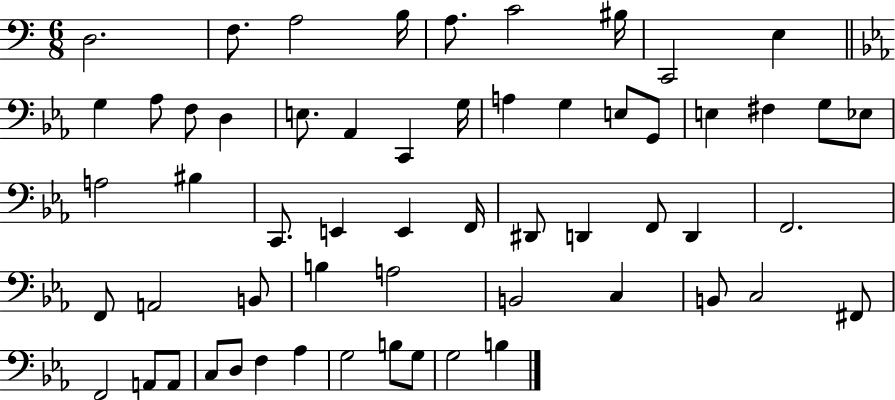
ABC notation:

X:1
T:
M:6/8
L:1/8
K:C clef=bass
D,6 | F,3/2 A,4 B,/2 | A,3/2 C4 ^B,/2 | C,,4 E,2 ||
K:Eb clef=bass
G,2 A, F, D,2 | =E,3/2 A,,2 C,,2 G,/2 | =A,2 G,2 =E, G,, | =E,2 ^F,2 G, _E, |
=A,4 ^B,2 | C,,3/2 =E,,2 =E,,2 F,,/2 | ^D,, =D,,2 F,, =D,,2 | F,,6 |
F,, =A,,4 =B,, | =B,2 =A,4 | =B,,4 C,2 | =B,, C,4 ^F,, |
F,,4 =A,, =A,, | C, D, F,2 A,2 | G,4 =B, G, | G,4 =B,2 |]